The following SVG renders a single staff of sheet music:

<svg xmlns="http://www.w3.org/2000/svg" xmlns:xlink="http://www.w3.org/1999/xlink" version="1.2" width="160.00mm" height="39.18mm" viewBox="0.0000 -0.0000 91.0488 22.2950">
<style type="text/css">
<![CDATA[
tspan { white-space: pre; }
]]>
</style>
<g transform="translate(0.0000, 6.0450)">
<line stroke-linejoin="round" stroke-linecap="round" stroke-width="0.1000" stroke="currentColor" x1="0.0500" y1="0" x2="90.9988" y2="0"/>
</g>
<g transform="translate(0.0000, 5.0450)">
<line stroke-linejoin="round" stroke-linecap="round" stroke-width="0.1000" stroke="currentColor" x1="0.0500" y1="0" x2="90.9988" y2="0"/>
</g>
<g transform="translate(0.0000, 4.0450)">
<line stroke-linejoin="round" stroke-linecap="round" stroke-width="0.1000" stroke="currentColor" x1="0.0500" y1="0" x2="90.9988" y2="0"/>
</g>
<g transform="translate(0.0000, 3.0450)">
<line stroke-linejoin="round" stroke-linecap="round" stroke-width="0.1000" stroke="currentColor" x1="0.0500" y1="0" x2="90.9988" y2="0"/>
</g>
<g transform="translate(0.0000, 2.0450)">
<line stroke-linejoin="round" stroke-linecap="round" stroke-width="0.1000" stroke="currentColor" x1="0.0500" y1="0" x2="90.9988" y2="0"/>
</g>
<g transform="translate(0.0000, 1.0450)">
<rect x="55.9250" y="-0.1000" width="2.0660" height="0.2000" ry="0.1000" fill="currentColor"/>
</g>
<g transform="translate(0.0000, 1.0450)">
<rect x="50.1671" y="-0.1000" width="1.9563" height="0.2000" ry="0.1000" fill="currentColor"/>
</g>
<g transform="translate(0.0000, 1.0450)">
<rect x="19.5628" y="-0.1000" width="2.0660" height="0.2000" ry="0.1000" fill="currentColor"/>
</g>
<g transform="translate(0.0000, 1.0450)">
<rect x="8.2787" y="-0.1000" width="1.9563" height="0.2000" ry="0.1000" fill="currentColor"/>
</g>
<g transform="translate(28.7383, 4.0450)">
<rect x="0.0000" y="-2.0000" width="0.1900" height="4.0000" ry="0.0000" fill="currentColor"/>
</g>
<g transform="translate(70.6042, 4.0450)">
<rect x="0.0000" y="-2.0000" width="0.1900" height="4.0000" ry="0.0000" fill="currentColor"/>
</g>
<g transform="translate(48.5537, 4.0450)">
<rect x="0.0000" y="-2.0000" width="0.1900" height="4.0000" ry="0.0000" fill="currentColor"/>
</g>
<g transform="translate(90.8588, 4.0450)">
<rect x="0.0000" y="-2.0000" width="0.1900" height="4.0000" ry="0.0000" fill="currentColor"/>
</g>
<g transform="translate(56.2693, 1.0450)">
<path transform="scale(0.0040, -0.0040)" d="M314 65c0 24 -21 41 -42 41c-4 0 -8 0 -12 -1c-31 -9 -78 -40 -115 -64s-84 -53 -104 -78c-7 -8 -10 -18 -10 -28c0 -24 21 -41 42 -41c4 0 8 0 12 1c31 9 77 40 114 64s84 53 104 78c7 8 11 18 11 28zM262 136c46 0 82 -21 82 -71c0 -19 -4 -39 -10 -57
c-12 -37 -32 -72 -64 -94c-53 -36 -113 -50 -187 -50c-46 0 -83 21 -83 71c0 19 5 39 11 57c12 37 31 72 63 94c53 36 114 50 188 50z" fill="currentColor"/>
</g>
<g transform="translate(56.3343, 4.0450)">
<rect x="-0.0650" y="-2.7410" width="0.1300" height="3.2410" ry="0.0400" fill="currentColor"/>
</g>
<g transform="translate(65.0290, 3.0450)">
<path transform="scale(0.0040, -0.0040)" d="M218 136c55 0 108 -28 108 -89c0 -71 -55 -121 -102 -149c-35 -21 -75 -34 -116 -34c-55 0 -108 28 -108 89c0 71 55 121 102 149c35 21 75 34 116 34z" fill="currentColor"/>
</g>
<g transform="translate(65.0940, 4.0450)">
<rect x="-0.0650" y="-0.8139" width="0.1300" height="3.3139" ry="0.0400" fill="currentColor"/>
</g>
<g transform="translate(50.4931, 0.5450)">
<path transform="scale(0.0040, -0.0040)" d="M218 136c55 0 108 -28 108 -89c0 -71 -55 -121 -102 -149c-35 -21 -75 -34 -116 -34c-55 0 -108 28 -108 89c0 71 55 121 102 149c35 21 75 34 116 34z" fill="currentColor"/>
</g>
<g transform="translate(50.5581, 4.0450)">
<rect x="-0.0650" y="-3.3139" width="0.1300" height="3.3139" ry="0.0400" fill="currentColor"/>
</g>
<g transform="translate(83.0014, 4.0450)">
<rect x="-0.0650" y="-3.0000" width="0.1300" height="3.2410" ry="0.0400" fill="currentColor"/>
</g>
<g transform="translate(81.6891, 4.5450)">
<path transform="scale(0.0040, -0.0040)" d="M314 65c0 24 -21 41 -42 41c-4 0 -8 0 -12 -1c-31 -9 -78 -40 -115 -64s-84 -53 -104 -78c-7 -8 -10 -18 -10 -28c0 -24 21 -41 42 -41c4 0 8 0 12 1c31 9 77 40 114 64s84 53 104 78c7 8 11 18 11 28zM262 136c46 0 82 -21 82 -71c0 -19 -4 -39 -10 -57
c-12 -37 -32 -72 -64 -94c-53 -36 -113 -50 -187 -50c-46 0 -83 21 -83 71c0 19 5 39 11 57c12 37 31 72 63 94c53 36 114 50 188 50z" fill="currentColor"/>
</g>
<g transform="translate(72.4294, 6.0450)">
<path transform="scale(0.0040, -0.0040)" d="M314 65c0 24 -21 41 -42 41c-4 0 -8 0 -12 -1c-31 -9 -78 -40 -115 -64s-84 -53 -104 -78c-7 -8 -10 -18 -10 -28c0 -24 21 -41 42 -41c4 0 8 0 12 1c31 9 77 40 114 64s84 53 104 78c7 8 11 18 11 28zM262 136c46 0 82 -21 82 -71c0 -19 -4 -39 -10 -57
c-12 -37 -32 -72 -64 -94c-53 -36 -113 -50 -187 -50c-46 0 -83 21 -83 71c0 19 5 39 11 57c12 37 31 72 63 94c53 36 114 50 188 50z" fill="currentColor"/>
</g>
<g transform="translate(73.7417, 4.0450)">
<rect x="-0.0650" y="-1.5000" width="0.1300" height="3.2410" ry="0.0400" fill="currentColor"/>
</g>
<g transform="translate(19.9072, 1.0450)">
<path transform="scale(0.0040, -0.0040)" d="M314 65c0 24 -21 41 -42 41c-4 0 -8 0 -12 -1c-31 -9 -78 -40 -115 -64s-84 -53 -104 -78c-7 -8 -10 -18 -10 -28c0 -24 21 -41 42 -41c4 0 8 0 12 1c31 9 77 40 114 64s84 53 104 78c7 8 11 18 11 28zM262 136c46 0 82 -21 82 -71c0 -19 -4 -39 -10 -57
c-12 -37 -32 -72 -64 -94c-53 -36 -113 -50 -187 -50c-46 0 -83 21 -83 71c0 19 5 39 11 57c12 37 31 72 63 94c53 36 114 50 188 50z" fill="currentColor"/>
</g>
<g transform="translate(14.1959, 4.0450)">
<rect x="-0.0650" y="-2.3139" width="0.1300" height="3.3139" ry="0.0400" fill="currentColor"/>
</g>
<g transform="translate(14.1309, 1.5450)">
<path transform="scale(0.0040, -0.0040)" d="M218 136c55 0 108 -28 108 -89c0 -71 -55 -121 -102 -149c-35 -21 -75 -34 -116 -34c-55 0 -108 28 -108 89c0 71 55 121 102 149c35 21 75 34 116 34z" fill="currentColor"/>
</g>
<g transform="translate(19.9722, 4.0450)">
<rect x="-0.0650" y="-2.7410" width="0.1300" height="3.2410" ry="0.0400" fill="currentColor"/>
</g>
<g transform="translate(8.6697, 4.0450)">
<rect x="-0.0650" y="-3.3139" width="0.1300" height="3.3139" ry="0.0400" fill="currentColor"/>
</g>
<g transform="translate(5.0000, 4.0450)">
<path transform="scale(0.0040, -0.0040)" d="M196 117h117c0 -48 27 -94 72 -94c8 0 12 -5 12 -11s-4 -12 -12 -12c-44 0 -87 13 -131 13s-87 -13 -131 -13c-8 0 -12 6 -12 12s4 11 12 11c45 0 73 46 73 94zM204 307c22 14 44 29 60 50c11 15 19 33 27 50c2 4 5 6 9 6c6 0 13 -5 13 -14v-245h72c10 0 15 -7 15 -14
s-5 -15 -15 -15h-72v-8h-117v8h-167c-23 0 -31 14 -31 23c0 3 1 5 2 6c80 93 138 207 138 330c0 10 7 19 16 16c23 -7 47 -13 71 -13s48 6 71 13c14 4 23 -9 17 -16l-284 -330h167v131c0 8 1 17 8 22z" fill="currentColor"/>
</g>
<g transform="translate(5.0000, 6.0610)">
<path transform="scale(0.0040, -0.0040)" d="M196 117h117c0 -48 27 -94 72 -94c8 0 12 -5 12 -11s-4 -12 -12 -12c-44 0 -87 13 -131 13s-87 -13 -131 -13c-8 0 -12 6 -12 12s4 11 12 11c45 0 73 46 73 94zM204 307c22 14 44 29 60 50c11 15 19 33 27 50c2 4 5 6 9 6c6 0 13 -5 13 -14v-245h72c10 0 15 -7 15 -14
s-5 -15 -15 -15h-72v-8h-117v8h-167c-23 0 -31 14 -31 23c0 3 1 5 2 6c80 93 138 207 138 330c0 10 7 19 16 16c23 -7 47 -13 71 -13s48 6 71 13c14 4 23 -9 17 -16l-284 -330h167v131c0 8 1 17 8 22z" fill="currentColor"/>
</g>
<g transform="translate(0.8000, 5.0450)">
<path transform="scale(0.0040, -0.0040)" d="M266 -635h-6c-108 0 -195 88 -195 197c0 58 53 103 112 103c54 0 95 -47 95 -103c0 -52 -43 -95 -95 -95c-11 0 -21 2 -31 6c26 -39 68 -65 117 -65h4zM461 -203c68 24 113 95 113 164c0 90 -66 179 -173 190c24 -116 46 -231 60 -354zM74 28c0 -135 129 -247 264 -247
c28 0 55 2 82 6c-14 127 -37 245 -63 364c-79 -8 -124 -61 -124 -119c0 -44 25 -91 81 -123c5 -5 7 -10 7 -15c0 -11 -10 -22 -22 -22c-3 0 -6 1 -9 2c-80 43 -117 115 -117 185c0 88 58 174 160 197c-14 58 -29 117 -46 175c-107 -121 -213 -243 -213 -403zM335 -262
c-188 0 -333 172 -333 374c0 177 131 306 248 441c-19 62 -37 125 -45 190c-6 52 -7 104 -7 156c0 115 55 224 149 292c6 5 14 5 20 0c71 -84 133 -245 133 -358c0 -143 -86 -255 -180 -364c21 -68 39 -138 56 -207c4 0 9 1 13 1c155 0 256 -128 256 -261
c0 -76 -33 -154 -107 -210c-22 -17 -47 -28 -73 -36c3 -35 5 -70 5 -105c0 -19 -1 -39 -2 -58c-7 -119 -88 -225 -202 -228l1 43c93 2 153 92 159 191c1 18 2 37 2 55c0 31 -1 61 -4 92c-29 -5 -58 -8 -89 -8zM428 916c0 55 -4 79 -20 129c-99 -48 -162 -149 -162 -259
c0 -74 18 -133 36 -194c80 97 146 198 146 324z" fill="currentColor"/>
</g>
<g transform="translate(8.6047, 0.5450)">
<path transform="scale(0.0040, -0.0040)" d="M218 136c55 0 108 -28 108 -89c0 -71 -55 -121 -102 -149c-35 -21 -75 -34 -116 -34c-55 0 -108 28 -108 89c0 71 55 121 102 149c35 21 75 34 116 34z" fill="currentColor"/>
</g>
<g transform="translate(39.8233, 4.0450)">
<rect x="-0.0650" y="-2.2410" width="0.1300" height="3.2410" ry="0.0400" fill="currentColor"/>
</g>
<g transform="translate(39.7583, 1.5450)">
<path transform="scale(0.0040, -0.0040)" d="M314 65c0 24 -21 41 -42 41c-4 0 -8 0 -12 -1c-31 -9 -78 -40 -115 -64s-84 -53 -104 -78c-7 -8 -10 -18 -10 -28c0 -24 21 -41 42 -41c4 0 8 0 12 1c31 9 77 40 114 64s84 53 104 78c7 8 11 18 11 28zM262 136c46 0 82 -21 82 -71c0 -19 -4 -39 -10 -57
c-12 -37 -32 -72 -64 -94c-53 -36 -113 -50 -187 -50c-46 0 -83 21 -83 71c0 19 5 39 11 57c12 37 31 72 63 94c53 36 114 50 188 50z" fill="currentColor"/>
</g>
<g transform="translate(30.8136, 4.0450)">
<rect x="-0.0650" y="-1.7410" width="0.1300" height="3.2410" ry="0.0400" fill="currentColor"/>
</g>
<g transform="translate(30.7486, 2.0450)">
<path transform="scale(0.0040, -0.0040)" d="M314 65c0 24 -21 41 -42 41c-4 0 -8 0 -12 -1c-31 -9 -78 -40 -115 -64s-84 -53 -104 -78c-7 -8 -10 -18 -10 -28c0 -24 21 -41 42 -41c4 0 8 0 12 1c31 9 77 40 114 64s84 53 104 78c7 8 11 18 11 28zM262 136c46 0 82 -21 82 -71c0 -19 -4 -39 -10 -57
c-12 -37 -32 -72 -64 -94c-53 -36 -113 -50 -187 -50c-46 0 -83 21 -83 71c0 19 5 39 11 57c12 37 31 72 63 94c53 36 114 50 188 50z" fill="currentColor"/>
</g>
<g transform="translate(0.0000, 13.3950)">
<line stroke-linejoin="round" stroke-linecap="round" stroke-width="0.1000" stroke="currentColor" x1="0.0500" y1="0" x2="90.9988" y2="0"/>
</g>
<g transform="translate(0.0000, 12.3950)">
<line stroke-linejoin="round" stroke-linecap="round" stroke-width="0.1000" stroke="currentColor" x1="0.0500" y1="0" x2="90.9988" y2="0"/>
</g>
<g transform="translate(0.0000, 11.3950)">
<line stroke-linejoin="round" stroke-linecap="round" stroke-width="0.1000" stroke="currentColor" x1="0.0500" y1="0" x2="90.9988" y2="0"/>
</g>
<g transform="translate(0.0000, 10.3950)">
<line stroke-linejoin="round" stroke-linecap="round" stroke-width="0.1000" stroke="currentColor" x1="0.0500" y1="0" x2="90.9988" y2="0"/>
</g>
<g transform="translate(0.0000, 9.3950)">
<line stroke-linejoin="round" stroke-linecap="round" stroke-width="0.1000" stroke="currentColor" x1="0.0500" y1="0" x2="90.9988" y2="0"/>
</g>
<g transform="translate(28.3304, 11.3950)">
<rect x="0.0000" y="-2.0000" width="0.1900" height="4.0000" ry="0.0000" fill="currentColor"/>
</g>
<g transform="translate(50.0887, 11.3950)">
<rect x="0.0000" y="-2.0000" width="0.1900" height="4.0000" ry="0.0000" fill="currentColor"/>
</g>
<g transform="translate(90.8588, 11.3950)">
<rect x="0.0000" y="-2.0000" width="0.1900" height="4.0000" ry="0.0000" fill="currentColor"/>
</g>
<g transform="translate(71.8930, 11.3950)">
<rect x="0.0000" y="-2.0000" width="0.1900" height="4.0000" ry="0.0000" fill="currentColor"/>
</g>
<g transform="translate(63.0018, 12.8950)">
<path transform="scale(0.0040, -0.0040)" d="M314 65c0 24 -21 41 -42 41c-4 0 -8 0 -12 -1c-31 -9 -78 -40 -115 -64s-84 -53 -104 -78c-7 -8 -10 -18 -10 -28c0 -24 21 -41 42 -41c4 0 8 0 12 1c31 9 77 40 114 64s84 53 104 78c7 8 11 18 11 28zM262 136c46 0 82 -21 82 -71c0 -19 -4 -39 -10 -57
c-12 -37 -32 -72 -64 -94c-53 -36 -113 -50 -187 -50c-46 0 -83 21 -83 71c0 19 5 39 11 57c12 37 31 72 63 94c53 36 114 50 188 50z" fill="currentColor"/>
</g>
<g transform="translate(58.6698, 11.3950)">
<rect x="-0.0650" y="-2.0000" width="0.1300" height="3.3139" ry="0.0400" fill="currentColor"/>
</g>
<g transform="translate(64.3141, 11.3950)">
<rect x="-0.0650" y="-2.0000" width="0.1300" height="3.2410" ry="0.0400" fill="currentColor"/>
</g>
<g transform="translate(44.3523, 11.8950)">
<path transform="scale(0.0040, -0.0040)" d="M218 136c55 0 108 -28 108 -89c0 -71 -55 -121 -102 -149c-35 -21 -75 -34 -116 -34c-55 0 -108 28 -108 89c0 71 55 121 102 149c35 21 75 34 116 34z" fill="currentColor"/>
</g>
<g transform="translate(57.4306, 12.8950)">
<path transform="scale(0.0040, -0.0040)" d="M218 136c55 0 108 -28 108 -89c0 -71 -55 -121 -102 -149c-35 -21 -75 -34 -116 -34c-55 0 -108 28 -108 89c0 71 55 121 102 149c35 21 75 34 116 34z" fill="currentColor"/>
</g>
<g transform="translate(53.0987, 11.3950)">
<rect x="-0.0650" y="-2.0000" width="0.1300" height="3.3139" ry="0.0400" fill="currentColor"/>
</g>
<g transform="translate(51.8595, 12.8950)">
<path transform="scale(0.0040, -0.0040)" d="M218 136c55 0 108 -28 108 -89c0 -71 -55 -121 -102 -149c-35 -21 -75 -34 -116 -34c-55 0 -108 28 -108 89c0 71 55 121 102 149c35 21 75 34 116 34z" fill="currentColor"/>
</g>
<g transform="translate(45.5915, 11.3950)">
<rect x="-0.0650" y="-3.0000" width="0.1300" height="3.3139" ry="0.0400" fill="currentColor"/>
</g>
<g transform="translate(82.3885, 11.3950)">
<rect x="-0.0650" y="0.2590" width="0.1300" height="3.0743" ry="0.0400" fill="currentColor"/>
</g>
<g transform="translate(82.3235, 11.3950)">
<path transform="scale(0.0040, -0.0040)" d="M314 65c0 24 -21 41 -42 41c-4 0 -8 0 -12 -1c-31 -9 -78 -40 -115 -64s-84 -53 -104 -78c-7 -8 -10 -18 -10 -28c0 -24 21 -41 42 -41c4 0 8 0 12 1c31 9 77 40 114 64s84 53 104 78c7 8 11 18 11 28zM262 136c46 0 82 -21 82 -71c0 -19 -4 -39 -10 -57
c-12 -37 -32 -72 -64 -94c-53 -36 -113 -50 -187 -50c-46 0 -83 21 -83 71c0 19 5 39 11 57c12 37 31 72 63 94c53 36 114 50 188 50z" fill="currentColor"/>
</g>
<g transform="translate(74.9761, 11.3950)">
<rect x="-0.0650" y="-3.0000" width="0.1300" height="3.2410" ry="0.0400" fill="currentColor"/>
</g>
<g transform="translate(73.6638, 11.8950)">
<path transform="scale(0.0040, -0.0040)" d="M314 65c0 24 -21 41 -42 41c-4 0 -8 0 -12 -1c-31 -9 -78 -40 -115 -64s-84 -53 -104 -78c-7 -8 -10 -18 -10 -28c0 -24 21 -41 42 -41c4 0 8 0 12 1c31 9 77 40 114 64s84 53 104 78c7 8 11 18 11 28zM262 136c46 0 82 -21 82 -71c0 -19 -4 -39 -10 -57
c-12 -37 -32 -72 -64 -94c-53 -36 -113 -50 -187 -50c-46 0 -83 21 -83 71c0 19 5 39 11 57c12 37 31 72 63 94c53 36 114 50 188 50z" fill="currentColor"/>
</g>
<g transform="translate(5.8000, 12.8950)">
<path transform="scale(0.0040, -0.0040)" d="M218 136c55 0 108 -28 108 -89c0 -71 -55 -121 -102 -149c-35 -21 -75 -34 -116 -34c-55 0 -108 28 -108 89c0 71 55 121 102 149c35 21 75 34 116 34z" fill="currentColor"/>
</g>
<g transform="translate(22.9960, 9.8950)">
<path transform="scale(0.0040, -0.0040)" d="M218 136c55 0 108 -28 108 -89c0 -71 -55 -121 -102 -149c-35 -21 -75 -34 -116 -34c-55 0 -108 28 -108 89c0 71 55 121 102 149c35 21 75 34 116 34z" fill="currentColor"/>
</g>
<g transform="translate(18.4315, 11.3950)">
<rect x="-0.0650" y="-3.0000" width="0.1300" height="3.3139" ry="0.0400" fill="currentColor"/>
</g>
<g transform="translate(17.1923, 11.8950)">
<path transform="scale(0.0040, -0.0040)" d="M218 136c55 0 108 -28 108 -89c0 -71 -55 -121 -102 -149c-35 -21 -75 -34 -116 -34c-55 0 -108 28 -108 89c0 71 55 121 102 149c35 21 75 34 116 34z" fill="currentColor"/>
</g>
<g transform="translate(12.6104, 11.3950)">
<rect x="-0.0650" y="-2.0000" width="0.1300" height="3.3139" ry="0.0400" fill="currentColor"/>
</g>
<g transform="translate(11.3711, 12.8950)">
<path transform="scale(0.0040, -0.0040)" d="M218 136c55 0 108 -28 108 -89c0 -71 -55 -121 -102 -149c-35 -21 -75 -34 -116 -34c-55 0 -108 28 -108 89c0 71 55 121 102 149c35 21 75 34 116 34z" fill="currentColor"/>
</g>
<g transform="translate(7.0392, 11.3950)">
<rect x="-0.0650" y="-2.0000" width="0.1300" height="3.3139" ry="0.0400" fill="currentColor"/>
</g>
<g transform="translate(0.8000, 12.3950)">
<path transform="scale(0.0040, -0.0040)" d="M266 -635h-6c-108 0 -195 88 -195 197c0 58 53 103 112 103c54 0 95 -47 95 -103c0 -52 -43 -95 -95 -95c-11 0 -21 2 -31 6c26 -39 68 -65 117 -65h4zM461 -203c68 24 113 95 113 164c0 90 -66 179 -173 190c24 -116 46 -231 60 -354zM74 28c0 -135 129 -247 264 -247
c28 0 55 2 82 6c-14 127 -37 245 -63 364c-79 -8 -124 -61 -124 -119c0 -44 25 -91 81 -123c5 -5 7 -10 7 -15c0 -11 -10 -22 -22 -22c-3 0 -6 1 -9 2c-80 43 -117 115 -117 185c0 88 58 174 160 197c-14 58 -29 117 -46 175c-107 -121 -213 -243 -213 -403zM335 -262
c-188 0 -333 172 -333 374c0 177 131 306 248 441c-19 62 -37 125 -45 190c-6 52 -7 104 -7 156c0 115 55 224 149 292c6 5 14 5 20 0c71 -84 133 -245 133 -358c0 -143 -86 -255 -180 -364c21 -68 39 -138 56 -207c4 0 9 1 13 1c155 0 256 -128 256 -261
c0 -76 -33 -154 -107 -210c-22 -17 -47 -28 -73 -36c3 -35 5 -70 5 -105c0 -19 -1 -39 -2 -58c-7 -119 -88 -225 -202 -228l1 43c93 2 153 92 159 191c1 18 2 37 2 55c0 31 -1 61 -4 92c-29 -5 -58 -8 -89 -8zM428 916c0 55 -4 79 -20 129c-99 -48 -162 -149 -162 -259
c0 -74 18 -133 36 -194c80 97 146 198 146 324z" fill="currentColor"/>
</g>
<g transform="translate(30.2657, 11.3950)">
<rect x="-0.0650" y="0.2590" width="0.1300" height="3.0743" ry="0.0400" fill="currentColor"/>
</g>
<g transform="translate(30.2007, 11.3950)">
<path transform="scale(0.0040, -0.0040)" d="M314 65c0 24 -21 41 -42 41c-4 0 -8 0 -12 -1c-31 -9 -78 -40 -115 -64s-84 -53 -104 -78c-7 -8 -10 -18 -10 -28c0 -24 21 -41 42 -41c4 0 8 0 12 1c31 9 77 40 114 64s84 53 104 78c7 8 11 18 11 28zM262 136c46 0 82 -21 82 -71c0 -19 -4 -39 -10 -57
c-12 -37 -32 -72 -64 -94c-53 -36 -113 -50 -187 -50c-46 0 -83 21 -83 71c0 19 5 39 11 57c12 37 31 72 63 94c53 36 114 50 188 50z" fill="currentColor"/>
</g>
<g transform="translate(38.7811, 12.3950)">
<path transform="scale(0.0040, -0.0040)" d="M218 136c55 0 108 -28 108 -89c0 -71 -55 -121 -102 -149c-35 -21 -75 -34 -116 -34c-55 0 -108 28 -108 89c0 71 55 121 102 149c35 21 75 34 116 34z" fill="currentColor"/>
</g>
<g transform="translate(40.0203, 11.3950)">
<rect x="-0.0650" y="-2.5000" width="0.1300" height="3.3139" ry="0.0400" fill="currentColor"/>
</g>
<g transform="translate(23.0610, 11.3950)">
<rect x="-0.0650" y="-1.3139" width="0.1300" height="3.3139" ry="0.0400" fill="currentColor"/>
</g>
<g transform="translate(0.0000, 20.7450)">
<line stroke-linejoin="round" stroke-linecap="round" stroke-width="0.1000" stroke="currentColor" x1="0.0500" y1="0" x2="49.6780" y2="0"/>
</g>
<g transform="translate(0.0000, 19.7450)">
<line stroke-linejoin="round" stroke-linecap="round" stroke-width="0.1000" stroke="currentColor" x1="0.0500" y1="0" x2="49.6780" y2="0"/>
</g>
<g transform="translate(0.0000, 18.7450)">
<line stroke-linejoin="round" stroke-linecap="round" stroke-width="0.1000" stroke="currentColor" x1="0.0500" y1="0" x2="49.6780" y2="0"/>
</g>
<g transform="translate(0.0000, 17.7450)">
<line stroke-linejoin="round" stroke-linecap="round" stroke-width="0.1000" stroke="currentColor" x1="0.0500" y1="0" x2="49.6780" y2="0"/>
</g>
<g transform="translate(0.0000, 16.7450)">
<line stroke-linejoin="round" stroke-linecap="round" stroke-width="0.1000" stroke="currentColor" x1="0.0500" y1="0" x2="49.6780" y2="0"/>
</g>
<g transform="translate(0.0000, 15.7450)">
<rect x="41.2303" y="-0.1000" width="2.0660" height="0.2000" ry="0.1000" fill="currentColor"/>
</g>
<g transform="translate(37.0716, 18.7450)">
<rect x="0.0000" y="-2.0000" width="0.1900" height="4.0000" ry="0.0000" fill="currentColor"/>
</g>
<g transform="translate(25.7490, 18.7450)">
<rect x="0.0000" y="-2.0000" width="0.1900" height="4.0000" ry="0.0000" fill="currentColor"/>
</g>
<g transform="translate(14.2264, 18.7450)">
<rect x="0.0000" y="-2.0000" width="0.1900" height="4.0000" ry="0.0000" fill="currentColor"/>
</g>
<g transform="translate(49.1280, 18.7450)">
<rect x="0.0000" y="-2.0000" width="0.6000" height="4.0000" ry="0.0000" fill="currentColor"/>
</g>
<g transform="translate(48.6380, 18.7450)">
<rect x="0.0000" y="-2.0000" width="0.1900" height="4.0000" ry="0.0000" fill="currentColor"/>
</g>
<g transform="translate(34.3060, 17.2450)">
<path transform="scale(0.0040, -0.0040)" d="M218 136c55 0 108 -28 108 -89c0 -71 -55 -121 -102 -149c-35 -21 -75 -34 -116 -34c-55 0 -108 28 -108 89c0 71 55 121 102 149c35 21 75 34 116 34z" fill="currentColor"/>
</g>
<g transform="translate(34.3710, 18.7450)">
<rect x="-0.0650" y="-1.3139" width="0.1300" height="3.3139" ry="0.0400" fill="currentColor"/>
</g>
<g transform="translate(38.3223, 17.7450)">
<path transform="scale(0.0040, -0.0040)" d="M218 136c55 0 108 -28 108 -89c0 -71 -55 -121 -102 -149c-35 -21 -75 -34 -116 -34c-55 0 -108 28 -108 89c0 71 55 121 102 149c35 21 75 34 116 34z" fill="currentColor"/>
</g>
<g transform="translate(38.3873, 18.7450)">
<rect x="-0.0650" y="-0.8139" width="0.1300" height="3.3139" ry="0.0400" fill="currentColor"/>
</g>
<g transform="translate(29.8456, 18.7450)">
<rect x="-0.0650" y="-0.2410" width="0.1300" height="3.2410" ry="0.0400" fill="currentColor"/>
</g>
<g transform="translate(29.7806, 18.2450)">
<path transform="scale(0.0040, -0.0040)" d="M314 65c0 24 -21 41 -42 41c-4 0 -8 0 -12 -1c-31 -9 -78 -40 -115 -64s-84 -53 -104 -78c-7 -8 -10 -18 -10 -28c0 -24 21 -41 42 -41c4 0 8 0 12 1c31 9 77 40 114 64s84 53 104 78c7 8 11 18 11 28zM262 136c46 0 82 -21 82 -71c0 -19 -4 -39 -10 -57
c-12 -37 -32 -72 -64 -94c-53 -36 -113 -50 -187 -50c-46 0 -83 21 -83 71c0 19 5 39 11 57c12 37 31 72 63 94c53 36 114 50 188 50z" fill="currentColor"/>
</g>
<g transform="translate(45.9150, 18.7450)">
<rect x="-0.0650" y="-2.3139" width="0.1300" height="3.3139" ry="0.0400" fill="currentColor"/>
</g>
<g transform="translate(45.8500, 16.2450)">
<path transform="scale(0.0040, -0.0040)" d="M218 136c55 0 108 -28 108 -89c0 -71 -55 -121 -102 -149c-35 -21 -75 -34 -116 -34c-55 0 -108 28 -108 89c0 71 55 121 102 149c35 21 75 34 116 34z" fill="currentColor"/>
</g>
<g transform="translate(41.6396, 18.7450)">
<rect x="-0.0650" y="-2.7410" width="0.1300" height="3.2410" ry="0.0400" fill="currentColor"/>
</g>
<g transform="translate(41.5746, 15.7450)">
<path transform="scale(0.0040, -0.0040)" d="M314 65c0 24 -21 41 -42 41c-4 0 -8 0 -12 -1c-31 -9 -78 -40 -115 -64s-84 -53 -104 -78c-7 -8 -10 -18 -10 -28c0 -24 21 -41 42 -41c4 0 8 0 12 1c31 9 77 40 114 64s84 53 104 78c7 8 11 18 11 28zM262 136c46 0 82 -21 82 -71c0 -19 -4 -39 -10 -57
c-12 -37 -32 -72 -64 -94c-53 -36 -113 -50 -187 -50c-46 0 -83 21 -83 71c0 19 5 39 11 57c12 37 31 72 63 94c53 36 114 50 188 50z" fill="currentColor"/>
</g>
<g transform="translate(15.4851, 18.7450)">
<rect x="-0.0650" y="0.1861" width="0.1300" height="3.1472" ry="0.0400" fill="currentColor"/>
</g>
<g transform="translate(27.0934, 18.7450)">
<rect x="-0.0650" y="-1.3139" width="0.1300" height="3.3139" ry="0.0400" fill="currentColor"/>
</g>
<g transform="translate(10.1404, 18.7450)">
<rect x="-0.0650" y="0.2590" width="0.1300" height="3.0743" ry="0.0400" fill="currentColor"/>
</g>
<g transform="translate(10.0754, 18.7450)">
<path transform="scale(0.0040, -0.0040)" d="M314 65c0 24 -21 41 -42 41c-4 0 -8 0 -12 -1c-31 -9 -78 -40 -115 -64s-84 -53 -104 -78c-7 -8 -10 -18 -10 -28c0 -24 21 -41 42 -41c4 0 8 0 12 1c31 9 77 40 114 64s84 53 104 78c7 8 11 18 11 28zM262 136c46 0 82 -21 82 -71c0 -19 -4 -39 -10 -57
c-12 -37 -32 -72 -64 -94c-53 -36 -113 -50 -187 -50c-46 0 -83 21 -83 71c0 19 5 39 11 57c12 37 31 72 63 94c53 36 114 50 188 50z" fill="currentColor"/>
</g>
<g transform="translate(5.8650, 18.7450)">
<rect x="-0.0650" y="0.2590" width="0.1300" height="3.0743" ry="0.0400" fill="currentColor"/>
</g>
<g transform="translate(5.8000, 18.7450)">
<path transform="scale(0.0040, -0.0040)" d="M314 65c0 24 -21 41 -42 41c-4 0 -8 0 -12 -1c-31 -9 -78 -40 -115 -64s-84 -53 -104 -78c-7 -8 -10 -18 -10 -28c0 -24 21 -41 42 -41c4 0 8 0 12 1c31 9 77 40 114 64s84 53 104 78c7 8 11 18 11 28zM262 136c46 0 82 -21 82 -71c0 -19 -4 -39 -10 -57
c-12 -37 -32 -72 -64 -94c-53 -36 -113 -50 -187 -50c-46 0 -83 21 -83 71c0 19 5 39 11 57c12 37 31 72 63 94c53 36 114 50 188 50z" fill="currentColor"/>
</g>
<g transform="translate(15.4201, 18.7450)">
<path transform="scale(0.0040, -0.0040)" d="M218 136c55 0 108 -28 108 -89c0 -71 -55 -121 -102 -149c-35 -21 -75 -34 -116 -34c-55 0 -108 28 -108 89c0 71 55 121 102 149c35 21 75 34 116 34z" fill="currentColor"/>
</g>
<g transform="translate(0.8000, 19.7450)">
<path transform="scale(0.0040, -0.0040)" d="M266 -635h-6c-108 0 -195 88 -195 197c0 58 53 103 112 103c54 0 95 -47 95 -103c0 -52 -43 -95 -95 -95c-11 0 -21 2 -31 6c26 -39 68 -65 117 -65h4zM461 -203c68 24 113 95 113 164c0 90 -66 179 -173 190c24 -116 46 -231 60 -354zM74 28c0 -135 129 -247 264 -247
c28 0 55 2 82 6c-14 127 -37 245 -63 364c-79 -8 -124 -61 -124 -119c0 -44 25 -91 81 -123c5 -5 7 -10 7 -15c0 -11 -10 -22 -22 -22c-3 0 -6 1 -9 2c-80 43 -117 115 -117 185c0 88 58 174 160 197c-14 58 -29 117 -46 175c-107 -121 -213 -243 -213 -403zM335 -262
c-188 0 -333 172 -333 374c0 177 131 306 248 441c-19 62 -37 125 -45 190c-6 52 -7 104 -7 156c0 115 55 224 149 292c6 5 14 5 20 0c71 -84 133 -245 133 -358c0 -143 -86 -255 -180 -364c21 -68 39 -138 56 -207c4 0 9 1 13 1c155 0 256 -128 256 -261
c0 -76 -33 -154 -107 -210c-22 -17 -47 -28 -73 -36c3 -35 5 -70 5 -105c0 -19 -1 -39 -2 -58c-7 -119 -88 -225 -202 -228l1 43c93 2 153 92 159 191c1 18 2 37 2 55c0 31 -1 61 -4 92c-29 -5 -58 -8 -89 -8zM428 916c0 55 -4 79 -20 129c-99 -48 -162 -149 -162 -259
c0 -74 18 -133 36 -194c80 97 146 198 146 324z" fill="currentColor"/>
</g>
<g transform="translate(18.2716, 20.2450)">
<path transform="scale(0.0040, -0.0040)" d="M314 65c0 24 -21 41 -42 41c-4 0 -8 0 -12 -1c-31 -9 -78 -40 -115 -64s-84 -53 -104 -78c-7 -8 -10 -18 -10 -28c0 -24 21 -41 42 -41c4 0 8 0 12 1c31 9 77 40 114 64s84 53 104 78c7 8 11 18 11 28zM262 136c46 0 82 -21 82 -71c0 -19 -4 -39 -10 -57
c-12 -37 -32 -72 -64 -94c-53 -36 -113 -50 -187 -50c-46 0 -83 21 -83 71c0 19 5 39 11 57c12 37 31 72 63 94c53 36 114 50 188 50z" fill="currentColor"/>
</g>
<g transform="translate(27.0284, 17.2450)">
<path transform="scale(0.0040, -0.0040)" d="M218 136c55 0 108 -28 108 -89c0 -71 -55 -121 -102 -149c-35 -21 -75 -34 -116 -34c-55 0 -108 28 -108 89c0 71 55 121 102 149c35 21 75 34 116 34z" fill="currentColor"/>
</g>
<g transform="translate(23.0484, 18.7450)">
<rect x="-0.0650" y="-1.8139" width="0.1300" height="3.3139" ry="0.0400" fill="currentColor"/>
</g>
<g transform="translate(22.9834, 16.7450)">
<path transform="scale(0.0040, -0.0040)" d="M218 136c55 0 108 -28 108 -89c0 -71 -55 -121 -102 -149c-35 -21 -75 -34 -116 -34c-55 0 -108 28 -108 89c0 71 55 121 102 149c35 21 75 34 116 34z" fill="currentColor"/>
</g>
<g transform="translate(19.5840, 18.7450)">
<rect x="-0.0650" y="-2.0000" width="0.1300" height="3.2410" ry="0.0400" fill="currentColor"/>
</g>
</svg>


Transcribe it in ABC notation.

X:1
T:
M:4/4
L:1/8
K:C
b2 g2 a4 | f4 g4 | b2 a4 d2 | E4 A4 |
F2 F2 A2 e2 | B4 G2 A2 | F2 F2 F4 | A4 B4 |
B4 B4 | B2 F4 f2 | e2 c4 e2 | d2 a4 g2 |]